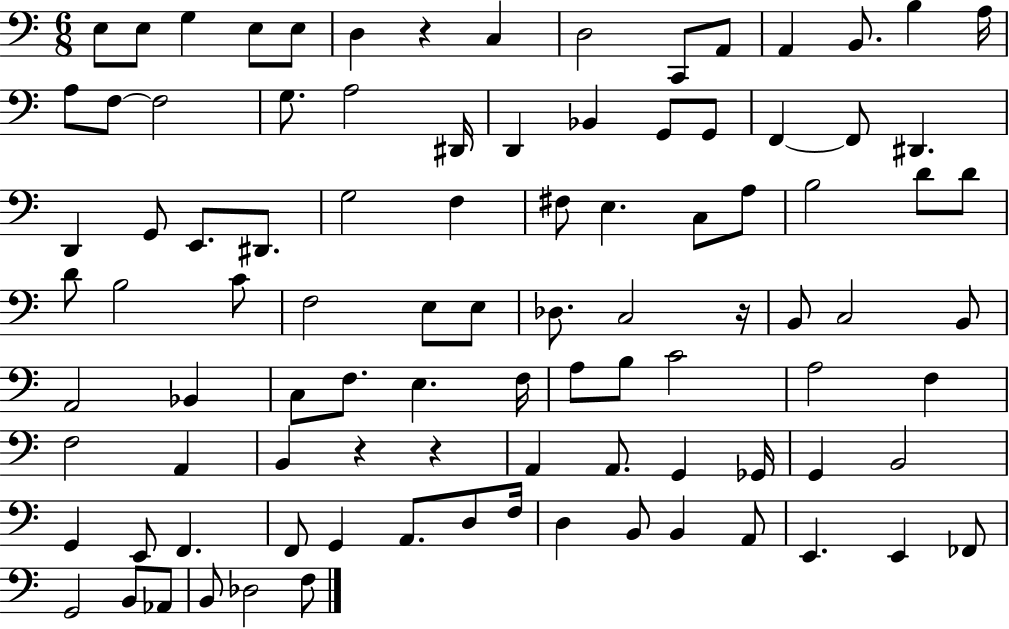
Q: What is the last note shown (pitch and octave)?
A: F3